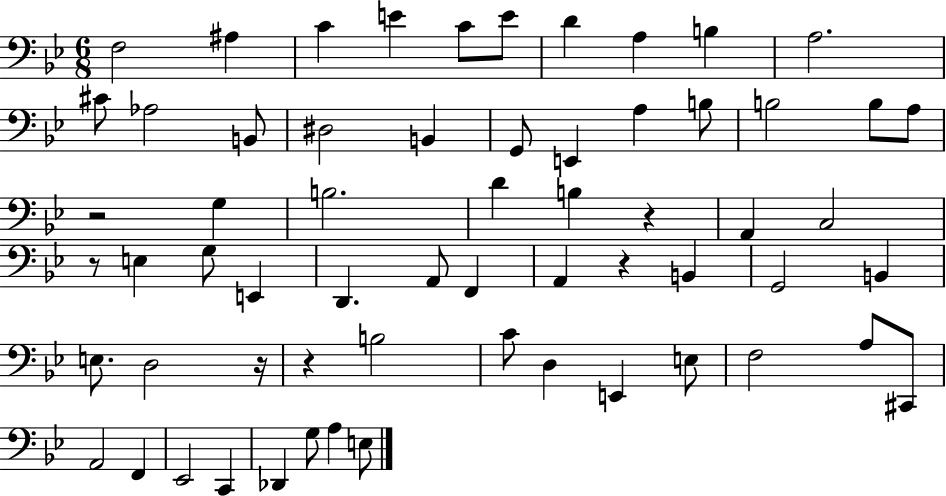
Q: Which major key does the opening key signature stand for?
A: Bb major